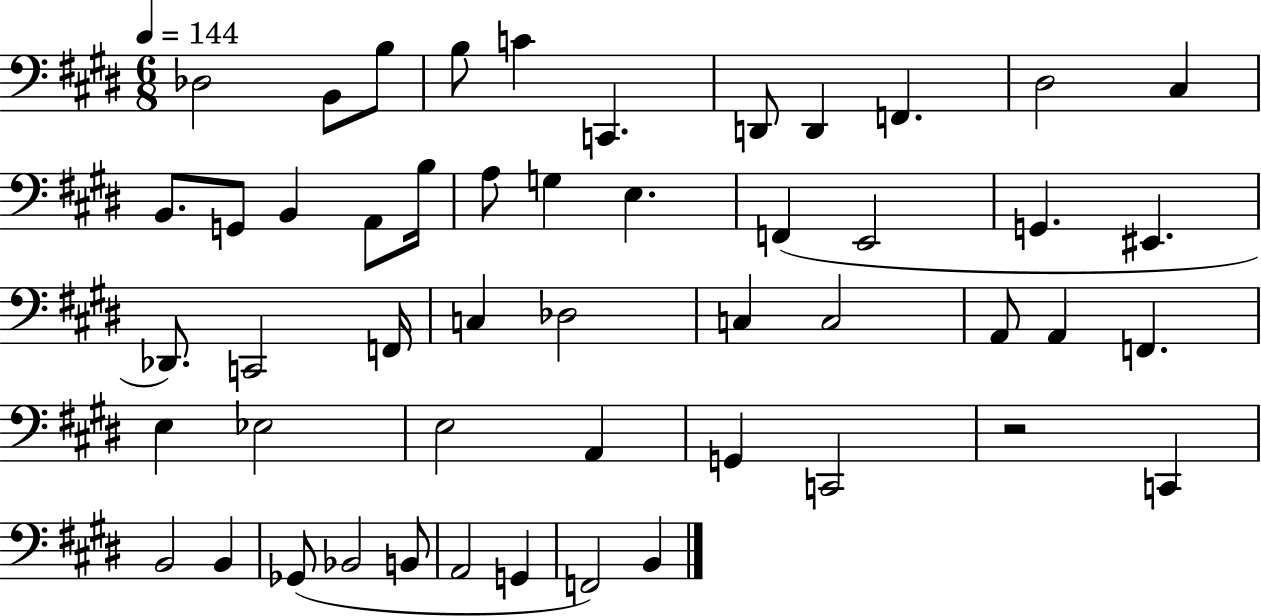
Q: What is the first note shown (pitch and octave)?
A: Db3